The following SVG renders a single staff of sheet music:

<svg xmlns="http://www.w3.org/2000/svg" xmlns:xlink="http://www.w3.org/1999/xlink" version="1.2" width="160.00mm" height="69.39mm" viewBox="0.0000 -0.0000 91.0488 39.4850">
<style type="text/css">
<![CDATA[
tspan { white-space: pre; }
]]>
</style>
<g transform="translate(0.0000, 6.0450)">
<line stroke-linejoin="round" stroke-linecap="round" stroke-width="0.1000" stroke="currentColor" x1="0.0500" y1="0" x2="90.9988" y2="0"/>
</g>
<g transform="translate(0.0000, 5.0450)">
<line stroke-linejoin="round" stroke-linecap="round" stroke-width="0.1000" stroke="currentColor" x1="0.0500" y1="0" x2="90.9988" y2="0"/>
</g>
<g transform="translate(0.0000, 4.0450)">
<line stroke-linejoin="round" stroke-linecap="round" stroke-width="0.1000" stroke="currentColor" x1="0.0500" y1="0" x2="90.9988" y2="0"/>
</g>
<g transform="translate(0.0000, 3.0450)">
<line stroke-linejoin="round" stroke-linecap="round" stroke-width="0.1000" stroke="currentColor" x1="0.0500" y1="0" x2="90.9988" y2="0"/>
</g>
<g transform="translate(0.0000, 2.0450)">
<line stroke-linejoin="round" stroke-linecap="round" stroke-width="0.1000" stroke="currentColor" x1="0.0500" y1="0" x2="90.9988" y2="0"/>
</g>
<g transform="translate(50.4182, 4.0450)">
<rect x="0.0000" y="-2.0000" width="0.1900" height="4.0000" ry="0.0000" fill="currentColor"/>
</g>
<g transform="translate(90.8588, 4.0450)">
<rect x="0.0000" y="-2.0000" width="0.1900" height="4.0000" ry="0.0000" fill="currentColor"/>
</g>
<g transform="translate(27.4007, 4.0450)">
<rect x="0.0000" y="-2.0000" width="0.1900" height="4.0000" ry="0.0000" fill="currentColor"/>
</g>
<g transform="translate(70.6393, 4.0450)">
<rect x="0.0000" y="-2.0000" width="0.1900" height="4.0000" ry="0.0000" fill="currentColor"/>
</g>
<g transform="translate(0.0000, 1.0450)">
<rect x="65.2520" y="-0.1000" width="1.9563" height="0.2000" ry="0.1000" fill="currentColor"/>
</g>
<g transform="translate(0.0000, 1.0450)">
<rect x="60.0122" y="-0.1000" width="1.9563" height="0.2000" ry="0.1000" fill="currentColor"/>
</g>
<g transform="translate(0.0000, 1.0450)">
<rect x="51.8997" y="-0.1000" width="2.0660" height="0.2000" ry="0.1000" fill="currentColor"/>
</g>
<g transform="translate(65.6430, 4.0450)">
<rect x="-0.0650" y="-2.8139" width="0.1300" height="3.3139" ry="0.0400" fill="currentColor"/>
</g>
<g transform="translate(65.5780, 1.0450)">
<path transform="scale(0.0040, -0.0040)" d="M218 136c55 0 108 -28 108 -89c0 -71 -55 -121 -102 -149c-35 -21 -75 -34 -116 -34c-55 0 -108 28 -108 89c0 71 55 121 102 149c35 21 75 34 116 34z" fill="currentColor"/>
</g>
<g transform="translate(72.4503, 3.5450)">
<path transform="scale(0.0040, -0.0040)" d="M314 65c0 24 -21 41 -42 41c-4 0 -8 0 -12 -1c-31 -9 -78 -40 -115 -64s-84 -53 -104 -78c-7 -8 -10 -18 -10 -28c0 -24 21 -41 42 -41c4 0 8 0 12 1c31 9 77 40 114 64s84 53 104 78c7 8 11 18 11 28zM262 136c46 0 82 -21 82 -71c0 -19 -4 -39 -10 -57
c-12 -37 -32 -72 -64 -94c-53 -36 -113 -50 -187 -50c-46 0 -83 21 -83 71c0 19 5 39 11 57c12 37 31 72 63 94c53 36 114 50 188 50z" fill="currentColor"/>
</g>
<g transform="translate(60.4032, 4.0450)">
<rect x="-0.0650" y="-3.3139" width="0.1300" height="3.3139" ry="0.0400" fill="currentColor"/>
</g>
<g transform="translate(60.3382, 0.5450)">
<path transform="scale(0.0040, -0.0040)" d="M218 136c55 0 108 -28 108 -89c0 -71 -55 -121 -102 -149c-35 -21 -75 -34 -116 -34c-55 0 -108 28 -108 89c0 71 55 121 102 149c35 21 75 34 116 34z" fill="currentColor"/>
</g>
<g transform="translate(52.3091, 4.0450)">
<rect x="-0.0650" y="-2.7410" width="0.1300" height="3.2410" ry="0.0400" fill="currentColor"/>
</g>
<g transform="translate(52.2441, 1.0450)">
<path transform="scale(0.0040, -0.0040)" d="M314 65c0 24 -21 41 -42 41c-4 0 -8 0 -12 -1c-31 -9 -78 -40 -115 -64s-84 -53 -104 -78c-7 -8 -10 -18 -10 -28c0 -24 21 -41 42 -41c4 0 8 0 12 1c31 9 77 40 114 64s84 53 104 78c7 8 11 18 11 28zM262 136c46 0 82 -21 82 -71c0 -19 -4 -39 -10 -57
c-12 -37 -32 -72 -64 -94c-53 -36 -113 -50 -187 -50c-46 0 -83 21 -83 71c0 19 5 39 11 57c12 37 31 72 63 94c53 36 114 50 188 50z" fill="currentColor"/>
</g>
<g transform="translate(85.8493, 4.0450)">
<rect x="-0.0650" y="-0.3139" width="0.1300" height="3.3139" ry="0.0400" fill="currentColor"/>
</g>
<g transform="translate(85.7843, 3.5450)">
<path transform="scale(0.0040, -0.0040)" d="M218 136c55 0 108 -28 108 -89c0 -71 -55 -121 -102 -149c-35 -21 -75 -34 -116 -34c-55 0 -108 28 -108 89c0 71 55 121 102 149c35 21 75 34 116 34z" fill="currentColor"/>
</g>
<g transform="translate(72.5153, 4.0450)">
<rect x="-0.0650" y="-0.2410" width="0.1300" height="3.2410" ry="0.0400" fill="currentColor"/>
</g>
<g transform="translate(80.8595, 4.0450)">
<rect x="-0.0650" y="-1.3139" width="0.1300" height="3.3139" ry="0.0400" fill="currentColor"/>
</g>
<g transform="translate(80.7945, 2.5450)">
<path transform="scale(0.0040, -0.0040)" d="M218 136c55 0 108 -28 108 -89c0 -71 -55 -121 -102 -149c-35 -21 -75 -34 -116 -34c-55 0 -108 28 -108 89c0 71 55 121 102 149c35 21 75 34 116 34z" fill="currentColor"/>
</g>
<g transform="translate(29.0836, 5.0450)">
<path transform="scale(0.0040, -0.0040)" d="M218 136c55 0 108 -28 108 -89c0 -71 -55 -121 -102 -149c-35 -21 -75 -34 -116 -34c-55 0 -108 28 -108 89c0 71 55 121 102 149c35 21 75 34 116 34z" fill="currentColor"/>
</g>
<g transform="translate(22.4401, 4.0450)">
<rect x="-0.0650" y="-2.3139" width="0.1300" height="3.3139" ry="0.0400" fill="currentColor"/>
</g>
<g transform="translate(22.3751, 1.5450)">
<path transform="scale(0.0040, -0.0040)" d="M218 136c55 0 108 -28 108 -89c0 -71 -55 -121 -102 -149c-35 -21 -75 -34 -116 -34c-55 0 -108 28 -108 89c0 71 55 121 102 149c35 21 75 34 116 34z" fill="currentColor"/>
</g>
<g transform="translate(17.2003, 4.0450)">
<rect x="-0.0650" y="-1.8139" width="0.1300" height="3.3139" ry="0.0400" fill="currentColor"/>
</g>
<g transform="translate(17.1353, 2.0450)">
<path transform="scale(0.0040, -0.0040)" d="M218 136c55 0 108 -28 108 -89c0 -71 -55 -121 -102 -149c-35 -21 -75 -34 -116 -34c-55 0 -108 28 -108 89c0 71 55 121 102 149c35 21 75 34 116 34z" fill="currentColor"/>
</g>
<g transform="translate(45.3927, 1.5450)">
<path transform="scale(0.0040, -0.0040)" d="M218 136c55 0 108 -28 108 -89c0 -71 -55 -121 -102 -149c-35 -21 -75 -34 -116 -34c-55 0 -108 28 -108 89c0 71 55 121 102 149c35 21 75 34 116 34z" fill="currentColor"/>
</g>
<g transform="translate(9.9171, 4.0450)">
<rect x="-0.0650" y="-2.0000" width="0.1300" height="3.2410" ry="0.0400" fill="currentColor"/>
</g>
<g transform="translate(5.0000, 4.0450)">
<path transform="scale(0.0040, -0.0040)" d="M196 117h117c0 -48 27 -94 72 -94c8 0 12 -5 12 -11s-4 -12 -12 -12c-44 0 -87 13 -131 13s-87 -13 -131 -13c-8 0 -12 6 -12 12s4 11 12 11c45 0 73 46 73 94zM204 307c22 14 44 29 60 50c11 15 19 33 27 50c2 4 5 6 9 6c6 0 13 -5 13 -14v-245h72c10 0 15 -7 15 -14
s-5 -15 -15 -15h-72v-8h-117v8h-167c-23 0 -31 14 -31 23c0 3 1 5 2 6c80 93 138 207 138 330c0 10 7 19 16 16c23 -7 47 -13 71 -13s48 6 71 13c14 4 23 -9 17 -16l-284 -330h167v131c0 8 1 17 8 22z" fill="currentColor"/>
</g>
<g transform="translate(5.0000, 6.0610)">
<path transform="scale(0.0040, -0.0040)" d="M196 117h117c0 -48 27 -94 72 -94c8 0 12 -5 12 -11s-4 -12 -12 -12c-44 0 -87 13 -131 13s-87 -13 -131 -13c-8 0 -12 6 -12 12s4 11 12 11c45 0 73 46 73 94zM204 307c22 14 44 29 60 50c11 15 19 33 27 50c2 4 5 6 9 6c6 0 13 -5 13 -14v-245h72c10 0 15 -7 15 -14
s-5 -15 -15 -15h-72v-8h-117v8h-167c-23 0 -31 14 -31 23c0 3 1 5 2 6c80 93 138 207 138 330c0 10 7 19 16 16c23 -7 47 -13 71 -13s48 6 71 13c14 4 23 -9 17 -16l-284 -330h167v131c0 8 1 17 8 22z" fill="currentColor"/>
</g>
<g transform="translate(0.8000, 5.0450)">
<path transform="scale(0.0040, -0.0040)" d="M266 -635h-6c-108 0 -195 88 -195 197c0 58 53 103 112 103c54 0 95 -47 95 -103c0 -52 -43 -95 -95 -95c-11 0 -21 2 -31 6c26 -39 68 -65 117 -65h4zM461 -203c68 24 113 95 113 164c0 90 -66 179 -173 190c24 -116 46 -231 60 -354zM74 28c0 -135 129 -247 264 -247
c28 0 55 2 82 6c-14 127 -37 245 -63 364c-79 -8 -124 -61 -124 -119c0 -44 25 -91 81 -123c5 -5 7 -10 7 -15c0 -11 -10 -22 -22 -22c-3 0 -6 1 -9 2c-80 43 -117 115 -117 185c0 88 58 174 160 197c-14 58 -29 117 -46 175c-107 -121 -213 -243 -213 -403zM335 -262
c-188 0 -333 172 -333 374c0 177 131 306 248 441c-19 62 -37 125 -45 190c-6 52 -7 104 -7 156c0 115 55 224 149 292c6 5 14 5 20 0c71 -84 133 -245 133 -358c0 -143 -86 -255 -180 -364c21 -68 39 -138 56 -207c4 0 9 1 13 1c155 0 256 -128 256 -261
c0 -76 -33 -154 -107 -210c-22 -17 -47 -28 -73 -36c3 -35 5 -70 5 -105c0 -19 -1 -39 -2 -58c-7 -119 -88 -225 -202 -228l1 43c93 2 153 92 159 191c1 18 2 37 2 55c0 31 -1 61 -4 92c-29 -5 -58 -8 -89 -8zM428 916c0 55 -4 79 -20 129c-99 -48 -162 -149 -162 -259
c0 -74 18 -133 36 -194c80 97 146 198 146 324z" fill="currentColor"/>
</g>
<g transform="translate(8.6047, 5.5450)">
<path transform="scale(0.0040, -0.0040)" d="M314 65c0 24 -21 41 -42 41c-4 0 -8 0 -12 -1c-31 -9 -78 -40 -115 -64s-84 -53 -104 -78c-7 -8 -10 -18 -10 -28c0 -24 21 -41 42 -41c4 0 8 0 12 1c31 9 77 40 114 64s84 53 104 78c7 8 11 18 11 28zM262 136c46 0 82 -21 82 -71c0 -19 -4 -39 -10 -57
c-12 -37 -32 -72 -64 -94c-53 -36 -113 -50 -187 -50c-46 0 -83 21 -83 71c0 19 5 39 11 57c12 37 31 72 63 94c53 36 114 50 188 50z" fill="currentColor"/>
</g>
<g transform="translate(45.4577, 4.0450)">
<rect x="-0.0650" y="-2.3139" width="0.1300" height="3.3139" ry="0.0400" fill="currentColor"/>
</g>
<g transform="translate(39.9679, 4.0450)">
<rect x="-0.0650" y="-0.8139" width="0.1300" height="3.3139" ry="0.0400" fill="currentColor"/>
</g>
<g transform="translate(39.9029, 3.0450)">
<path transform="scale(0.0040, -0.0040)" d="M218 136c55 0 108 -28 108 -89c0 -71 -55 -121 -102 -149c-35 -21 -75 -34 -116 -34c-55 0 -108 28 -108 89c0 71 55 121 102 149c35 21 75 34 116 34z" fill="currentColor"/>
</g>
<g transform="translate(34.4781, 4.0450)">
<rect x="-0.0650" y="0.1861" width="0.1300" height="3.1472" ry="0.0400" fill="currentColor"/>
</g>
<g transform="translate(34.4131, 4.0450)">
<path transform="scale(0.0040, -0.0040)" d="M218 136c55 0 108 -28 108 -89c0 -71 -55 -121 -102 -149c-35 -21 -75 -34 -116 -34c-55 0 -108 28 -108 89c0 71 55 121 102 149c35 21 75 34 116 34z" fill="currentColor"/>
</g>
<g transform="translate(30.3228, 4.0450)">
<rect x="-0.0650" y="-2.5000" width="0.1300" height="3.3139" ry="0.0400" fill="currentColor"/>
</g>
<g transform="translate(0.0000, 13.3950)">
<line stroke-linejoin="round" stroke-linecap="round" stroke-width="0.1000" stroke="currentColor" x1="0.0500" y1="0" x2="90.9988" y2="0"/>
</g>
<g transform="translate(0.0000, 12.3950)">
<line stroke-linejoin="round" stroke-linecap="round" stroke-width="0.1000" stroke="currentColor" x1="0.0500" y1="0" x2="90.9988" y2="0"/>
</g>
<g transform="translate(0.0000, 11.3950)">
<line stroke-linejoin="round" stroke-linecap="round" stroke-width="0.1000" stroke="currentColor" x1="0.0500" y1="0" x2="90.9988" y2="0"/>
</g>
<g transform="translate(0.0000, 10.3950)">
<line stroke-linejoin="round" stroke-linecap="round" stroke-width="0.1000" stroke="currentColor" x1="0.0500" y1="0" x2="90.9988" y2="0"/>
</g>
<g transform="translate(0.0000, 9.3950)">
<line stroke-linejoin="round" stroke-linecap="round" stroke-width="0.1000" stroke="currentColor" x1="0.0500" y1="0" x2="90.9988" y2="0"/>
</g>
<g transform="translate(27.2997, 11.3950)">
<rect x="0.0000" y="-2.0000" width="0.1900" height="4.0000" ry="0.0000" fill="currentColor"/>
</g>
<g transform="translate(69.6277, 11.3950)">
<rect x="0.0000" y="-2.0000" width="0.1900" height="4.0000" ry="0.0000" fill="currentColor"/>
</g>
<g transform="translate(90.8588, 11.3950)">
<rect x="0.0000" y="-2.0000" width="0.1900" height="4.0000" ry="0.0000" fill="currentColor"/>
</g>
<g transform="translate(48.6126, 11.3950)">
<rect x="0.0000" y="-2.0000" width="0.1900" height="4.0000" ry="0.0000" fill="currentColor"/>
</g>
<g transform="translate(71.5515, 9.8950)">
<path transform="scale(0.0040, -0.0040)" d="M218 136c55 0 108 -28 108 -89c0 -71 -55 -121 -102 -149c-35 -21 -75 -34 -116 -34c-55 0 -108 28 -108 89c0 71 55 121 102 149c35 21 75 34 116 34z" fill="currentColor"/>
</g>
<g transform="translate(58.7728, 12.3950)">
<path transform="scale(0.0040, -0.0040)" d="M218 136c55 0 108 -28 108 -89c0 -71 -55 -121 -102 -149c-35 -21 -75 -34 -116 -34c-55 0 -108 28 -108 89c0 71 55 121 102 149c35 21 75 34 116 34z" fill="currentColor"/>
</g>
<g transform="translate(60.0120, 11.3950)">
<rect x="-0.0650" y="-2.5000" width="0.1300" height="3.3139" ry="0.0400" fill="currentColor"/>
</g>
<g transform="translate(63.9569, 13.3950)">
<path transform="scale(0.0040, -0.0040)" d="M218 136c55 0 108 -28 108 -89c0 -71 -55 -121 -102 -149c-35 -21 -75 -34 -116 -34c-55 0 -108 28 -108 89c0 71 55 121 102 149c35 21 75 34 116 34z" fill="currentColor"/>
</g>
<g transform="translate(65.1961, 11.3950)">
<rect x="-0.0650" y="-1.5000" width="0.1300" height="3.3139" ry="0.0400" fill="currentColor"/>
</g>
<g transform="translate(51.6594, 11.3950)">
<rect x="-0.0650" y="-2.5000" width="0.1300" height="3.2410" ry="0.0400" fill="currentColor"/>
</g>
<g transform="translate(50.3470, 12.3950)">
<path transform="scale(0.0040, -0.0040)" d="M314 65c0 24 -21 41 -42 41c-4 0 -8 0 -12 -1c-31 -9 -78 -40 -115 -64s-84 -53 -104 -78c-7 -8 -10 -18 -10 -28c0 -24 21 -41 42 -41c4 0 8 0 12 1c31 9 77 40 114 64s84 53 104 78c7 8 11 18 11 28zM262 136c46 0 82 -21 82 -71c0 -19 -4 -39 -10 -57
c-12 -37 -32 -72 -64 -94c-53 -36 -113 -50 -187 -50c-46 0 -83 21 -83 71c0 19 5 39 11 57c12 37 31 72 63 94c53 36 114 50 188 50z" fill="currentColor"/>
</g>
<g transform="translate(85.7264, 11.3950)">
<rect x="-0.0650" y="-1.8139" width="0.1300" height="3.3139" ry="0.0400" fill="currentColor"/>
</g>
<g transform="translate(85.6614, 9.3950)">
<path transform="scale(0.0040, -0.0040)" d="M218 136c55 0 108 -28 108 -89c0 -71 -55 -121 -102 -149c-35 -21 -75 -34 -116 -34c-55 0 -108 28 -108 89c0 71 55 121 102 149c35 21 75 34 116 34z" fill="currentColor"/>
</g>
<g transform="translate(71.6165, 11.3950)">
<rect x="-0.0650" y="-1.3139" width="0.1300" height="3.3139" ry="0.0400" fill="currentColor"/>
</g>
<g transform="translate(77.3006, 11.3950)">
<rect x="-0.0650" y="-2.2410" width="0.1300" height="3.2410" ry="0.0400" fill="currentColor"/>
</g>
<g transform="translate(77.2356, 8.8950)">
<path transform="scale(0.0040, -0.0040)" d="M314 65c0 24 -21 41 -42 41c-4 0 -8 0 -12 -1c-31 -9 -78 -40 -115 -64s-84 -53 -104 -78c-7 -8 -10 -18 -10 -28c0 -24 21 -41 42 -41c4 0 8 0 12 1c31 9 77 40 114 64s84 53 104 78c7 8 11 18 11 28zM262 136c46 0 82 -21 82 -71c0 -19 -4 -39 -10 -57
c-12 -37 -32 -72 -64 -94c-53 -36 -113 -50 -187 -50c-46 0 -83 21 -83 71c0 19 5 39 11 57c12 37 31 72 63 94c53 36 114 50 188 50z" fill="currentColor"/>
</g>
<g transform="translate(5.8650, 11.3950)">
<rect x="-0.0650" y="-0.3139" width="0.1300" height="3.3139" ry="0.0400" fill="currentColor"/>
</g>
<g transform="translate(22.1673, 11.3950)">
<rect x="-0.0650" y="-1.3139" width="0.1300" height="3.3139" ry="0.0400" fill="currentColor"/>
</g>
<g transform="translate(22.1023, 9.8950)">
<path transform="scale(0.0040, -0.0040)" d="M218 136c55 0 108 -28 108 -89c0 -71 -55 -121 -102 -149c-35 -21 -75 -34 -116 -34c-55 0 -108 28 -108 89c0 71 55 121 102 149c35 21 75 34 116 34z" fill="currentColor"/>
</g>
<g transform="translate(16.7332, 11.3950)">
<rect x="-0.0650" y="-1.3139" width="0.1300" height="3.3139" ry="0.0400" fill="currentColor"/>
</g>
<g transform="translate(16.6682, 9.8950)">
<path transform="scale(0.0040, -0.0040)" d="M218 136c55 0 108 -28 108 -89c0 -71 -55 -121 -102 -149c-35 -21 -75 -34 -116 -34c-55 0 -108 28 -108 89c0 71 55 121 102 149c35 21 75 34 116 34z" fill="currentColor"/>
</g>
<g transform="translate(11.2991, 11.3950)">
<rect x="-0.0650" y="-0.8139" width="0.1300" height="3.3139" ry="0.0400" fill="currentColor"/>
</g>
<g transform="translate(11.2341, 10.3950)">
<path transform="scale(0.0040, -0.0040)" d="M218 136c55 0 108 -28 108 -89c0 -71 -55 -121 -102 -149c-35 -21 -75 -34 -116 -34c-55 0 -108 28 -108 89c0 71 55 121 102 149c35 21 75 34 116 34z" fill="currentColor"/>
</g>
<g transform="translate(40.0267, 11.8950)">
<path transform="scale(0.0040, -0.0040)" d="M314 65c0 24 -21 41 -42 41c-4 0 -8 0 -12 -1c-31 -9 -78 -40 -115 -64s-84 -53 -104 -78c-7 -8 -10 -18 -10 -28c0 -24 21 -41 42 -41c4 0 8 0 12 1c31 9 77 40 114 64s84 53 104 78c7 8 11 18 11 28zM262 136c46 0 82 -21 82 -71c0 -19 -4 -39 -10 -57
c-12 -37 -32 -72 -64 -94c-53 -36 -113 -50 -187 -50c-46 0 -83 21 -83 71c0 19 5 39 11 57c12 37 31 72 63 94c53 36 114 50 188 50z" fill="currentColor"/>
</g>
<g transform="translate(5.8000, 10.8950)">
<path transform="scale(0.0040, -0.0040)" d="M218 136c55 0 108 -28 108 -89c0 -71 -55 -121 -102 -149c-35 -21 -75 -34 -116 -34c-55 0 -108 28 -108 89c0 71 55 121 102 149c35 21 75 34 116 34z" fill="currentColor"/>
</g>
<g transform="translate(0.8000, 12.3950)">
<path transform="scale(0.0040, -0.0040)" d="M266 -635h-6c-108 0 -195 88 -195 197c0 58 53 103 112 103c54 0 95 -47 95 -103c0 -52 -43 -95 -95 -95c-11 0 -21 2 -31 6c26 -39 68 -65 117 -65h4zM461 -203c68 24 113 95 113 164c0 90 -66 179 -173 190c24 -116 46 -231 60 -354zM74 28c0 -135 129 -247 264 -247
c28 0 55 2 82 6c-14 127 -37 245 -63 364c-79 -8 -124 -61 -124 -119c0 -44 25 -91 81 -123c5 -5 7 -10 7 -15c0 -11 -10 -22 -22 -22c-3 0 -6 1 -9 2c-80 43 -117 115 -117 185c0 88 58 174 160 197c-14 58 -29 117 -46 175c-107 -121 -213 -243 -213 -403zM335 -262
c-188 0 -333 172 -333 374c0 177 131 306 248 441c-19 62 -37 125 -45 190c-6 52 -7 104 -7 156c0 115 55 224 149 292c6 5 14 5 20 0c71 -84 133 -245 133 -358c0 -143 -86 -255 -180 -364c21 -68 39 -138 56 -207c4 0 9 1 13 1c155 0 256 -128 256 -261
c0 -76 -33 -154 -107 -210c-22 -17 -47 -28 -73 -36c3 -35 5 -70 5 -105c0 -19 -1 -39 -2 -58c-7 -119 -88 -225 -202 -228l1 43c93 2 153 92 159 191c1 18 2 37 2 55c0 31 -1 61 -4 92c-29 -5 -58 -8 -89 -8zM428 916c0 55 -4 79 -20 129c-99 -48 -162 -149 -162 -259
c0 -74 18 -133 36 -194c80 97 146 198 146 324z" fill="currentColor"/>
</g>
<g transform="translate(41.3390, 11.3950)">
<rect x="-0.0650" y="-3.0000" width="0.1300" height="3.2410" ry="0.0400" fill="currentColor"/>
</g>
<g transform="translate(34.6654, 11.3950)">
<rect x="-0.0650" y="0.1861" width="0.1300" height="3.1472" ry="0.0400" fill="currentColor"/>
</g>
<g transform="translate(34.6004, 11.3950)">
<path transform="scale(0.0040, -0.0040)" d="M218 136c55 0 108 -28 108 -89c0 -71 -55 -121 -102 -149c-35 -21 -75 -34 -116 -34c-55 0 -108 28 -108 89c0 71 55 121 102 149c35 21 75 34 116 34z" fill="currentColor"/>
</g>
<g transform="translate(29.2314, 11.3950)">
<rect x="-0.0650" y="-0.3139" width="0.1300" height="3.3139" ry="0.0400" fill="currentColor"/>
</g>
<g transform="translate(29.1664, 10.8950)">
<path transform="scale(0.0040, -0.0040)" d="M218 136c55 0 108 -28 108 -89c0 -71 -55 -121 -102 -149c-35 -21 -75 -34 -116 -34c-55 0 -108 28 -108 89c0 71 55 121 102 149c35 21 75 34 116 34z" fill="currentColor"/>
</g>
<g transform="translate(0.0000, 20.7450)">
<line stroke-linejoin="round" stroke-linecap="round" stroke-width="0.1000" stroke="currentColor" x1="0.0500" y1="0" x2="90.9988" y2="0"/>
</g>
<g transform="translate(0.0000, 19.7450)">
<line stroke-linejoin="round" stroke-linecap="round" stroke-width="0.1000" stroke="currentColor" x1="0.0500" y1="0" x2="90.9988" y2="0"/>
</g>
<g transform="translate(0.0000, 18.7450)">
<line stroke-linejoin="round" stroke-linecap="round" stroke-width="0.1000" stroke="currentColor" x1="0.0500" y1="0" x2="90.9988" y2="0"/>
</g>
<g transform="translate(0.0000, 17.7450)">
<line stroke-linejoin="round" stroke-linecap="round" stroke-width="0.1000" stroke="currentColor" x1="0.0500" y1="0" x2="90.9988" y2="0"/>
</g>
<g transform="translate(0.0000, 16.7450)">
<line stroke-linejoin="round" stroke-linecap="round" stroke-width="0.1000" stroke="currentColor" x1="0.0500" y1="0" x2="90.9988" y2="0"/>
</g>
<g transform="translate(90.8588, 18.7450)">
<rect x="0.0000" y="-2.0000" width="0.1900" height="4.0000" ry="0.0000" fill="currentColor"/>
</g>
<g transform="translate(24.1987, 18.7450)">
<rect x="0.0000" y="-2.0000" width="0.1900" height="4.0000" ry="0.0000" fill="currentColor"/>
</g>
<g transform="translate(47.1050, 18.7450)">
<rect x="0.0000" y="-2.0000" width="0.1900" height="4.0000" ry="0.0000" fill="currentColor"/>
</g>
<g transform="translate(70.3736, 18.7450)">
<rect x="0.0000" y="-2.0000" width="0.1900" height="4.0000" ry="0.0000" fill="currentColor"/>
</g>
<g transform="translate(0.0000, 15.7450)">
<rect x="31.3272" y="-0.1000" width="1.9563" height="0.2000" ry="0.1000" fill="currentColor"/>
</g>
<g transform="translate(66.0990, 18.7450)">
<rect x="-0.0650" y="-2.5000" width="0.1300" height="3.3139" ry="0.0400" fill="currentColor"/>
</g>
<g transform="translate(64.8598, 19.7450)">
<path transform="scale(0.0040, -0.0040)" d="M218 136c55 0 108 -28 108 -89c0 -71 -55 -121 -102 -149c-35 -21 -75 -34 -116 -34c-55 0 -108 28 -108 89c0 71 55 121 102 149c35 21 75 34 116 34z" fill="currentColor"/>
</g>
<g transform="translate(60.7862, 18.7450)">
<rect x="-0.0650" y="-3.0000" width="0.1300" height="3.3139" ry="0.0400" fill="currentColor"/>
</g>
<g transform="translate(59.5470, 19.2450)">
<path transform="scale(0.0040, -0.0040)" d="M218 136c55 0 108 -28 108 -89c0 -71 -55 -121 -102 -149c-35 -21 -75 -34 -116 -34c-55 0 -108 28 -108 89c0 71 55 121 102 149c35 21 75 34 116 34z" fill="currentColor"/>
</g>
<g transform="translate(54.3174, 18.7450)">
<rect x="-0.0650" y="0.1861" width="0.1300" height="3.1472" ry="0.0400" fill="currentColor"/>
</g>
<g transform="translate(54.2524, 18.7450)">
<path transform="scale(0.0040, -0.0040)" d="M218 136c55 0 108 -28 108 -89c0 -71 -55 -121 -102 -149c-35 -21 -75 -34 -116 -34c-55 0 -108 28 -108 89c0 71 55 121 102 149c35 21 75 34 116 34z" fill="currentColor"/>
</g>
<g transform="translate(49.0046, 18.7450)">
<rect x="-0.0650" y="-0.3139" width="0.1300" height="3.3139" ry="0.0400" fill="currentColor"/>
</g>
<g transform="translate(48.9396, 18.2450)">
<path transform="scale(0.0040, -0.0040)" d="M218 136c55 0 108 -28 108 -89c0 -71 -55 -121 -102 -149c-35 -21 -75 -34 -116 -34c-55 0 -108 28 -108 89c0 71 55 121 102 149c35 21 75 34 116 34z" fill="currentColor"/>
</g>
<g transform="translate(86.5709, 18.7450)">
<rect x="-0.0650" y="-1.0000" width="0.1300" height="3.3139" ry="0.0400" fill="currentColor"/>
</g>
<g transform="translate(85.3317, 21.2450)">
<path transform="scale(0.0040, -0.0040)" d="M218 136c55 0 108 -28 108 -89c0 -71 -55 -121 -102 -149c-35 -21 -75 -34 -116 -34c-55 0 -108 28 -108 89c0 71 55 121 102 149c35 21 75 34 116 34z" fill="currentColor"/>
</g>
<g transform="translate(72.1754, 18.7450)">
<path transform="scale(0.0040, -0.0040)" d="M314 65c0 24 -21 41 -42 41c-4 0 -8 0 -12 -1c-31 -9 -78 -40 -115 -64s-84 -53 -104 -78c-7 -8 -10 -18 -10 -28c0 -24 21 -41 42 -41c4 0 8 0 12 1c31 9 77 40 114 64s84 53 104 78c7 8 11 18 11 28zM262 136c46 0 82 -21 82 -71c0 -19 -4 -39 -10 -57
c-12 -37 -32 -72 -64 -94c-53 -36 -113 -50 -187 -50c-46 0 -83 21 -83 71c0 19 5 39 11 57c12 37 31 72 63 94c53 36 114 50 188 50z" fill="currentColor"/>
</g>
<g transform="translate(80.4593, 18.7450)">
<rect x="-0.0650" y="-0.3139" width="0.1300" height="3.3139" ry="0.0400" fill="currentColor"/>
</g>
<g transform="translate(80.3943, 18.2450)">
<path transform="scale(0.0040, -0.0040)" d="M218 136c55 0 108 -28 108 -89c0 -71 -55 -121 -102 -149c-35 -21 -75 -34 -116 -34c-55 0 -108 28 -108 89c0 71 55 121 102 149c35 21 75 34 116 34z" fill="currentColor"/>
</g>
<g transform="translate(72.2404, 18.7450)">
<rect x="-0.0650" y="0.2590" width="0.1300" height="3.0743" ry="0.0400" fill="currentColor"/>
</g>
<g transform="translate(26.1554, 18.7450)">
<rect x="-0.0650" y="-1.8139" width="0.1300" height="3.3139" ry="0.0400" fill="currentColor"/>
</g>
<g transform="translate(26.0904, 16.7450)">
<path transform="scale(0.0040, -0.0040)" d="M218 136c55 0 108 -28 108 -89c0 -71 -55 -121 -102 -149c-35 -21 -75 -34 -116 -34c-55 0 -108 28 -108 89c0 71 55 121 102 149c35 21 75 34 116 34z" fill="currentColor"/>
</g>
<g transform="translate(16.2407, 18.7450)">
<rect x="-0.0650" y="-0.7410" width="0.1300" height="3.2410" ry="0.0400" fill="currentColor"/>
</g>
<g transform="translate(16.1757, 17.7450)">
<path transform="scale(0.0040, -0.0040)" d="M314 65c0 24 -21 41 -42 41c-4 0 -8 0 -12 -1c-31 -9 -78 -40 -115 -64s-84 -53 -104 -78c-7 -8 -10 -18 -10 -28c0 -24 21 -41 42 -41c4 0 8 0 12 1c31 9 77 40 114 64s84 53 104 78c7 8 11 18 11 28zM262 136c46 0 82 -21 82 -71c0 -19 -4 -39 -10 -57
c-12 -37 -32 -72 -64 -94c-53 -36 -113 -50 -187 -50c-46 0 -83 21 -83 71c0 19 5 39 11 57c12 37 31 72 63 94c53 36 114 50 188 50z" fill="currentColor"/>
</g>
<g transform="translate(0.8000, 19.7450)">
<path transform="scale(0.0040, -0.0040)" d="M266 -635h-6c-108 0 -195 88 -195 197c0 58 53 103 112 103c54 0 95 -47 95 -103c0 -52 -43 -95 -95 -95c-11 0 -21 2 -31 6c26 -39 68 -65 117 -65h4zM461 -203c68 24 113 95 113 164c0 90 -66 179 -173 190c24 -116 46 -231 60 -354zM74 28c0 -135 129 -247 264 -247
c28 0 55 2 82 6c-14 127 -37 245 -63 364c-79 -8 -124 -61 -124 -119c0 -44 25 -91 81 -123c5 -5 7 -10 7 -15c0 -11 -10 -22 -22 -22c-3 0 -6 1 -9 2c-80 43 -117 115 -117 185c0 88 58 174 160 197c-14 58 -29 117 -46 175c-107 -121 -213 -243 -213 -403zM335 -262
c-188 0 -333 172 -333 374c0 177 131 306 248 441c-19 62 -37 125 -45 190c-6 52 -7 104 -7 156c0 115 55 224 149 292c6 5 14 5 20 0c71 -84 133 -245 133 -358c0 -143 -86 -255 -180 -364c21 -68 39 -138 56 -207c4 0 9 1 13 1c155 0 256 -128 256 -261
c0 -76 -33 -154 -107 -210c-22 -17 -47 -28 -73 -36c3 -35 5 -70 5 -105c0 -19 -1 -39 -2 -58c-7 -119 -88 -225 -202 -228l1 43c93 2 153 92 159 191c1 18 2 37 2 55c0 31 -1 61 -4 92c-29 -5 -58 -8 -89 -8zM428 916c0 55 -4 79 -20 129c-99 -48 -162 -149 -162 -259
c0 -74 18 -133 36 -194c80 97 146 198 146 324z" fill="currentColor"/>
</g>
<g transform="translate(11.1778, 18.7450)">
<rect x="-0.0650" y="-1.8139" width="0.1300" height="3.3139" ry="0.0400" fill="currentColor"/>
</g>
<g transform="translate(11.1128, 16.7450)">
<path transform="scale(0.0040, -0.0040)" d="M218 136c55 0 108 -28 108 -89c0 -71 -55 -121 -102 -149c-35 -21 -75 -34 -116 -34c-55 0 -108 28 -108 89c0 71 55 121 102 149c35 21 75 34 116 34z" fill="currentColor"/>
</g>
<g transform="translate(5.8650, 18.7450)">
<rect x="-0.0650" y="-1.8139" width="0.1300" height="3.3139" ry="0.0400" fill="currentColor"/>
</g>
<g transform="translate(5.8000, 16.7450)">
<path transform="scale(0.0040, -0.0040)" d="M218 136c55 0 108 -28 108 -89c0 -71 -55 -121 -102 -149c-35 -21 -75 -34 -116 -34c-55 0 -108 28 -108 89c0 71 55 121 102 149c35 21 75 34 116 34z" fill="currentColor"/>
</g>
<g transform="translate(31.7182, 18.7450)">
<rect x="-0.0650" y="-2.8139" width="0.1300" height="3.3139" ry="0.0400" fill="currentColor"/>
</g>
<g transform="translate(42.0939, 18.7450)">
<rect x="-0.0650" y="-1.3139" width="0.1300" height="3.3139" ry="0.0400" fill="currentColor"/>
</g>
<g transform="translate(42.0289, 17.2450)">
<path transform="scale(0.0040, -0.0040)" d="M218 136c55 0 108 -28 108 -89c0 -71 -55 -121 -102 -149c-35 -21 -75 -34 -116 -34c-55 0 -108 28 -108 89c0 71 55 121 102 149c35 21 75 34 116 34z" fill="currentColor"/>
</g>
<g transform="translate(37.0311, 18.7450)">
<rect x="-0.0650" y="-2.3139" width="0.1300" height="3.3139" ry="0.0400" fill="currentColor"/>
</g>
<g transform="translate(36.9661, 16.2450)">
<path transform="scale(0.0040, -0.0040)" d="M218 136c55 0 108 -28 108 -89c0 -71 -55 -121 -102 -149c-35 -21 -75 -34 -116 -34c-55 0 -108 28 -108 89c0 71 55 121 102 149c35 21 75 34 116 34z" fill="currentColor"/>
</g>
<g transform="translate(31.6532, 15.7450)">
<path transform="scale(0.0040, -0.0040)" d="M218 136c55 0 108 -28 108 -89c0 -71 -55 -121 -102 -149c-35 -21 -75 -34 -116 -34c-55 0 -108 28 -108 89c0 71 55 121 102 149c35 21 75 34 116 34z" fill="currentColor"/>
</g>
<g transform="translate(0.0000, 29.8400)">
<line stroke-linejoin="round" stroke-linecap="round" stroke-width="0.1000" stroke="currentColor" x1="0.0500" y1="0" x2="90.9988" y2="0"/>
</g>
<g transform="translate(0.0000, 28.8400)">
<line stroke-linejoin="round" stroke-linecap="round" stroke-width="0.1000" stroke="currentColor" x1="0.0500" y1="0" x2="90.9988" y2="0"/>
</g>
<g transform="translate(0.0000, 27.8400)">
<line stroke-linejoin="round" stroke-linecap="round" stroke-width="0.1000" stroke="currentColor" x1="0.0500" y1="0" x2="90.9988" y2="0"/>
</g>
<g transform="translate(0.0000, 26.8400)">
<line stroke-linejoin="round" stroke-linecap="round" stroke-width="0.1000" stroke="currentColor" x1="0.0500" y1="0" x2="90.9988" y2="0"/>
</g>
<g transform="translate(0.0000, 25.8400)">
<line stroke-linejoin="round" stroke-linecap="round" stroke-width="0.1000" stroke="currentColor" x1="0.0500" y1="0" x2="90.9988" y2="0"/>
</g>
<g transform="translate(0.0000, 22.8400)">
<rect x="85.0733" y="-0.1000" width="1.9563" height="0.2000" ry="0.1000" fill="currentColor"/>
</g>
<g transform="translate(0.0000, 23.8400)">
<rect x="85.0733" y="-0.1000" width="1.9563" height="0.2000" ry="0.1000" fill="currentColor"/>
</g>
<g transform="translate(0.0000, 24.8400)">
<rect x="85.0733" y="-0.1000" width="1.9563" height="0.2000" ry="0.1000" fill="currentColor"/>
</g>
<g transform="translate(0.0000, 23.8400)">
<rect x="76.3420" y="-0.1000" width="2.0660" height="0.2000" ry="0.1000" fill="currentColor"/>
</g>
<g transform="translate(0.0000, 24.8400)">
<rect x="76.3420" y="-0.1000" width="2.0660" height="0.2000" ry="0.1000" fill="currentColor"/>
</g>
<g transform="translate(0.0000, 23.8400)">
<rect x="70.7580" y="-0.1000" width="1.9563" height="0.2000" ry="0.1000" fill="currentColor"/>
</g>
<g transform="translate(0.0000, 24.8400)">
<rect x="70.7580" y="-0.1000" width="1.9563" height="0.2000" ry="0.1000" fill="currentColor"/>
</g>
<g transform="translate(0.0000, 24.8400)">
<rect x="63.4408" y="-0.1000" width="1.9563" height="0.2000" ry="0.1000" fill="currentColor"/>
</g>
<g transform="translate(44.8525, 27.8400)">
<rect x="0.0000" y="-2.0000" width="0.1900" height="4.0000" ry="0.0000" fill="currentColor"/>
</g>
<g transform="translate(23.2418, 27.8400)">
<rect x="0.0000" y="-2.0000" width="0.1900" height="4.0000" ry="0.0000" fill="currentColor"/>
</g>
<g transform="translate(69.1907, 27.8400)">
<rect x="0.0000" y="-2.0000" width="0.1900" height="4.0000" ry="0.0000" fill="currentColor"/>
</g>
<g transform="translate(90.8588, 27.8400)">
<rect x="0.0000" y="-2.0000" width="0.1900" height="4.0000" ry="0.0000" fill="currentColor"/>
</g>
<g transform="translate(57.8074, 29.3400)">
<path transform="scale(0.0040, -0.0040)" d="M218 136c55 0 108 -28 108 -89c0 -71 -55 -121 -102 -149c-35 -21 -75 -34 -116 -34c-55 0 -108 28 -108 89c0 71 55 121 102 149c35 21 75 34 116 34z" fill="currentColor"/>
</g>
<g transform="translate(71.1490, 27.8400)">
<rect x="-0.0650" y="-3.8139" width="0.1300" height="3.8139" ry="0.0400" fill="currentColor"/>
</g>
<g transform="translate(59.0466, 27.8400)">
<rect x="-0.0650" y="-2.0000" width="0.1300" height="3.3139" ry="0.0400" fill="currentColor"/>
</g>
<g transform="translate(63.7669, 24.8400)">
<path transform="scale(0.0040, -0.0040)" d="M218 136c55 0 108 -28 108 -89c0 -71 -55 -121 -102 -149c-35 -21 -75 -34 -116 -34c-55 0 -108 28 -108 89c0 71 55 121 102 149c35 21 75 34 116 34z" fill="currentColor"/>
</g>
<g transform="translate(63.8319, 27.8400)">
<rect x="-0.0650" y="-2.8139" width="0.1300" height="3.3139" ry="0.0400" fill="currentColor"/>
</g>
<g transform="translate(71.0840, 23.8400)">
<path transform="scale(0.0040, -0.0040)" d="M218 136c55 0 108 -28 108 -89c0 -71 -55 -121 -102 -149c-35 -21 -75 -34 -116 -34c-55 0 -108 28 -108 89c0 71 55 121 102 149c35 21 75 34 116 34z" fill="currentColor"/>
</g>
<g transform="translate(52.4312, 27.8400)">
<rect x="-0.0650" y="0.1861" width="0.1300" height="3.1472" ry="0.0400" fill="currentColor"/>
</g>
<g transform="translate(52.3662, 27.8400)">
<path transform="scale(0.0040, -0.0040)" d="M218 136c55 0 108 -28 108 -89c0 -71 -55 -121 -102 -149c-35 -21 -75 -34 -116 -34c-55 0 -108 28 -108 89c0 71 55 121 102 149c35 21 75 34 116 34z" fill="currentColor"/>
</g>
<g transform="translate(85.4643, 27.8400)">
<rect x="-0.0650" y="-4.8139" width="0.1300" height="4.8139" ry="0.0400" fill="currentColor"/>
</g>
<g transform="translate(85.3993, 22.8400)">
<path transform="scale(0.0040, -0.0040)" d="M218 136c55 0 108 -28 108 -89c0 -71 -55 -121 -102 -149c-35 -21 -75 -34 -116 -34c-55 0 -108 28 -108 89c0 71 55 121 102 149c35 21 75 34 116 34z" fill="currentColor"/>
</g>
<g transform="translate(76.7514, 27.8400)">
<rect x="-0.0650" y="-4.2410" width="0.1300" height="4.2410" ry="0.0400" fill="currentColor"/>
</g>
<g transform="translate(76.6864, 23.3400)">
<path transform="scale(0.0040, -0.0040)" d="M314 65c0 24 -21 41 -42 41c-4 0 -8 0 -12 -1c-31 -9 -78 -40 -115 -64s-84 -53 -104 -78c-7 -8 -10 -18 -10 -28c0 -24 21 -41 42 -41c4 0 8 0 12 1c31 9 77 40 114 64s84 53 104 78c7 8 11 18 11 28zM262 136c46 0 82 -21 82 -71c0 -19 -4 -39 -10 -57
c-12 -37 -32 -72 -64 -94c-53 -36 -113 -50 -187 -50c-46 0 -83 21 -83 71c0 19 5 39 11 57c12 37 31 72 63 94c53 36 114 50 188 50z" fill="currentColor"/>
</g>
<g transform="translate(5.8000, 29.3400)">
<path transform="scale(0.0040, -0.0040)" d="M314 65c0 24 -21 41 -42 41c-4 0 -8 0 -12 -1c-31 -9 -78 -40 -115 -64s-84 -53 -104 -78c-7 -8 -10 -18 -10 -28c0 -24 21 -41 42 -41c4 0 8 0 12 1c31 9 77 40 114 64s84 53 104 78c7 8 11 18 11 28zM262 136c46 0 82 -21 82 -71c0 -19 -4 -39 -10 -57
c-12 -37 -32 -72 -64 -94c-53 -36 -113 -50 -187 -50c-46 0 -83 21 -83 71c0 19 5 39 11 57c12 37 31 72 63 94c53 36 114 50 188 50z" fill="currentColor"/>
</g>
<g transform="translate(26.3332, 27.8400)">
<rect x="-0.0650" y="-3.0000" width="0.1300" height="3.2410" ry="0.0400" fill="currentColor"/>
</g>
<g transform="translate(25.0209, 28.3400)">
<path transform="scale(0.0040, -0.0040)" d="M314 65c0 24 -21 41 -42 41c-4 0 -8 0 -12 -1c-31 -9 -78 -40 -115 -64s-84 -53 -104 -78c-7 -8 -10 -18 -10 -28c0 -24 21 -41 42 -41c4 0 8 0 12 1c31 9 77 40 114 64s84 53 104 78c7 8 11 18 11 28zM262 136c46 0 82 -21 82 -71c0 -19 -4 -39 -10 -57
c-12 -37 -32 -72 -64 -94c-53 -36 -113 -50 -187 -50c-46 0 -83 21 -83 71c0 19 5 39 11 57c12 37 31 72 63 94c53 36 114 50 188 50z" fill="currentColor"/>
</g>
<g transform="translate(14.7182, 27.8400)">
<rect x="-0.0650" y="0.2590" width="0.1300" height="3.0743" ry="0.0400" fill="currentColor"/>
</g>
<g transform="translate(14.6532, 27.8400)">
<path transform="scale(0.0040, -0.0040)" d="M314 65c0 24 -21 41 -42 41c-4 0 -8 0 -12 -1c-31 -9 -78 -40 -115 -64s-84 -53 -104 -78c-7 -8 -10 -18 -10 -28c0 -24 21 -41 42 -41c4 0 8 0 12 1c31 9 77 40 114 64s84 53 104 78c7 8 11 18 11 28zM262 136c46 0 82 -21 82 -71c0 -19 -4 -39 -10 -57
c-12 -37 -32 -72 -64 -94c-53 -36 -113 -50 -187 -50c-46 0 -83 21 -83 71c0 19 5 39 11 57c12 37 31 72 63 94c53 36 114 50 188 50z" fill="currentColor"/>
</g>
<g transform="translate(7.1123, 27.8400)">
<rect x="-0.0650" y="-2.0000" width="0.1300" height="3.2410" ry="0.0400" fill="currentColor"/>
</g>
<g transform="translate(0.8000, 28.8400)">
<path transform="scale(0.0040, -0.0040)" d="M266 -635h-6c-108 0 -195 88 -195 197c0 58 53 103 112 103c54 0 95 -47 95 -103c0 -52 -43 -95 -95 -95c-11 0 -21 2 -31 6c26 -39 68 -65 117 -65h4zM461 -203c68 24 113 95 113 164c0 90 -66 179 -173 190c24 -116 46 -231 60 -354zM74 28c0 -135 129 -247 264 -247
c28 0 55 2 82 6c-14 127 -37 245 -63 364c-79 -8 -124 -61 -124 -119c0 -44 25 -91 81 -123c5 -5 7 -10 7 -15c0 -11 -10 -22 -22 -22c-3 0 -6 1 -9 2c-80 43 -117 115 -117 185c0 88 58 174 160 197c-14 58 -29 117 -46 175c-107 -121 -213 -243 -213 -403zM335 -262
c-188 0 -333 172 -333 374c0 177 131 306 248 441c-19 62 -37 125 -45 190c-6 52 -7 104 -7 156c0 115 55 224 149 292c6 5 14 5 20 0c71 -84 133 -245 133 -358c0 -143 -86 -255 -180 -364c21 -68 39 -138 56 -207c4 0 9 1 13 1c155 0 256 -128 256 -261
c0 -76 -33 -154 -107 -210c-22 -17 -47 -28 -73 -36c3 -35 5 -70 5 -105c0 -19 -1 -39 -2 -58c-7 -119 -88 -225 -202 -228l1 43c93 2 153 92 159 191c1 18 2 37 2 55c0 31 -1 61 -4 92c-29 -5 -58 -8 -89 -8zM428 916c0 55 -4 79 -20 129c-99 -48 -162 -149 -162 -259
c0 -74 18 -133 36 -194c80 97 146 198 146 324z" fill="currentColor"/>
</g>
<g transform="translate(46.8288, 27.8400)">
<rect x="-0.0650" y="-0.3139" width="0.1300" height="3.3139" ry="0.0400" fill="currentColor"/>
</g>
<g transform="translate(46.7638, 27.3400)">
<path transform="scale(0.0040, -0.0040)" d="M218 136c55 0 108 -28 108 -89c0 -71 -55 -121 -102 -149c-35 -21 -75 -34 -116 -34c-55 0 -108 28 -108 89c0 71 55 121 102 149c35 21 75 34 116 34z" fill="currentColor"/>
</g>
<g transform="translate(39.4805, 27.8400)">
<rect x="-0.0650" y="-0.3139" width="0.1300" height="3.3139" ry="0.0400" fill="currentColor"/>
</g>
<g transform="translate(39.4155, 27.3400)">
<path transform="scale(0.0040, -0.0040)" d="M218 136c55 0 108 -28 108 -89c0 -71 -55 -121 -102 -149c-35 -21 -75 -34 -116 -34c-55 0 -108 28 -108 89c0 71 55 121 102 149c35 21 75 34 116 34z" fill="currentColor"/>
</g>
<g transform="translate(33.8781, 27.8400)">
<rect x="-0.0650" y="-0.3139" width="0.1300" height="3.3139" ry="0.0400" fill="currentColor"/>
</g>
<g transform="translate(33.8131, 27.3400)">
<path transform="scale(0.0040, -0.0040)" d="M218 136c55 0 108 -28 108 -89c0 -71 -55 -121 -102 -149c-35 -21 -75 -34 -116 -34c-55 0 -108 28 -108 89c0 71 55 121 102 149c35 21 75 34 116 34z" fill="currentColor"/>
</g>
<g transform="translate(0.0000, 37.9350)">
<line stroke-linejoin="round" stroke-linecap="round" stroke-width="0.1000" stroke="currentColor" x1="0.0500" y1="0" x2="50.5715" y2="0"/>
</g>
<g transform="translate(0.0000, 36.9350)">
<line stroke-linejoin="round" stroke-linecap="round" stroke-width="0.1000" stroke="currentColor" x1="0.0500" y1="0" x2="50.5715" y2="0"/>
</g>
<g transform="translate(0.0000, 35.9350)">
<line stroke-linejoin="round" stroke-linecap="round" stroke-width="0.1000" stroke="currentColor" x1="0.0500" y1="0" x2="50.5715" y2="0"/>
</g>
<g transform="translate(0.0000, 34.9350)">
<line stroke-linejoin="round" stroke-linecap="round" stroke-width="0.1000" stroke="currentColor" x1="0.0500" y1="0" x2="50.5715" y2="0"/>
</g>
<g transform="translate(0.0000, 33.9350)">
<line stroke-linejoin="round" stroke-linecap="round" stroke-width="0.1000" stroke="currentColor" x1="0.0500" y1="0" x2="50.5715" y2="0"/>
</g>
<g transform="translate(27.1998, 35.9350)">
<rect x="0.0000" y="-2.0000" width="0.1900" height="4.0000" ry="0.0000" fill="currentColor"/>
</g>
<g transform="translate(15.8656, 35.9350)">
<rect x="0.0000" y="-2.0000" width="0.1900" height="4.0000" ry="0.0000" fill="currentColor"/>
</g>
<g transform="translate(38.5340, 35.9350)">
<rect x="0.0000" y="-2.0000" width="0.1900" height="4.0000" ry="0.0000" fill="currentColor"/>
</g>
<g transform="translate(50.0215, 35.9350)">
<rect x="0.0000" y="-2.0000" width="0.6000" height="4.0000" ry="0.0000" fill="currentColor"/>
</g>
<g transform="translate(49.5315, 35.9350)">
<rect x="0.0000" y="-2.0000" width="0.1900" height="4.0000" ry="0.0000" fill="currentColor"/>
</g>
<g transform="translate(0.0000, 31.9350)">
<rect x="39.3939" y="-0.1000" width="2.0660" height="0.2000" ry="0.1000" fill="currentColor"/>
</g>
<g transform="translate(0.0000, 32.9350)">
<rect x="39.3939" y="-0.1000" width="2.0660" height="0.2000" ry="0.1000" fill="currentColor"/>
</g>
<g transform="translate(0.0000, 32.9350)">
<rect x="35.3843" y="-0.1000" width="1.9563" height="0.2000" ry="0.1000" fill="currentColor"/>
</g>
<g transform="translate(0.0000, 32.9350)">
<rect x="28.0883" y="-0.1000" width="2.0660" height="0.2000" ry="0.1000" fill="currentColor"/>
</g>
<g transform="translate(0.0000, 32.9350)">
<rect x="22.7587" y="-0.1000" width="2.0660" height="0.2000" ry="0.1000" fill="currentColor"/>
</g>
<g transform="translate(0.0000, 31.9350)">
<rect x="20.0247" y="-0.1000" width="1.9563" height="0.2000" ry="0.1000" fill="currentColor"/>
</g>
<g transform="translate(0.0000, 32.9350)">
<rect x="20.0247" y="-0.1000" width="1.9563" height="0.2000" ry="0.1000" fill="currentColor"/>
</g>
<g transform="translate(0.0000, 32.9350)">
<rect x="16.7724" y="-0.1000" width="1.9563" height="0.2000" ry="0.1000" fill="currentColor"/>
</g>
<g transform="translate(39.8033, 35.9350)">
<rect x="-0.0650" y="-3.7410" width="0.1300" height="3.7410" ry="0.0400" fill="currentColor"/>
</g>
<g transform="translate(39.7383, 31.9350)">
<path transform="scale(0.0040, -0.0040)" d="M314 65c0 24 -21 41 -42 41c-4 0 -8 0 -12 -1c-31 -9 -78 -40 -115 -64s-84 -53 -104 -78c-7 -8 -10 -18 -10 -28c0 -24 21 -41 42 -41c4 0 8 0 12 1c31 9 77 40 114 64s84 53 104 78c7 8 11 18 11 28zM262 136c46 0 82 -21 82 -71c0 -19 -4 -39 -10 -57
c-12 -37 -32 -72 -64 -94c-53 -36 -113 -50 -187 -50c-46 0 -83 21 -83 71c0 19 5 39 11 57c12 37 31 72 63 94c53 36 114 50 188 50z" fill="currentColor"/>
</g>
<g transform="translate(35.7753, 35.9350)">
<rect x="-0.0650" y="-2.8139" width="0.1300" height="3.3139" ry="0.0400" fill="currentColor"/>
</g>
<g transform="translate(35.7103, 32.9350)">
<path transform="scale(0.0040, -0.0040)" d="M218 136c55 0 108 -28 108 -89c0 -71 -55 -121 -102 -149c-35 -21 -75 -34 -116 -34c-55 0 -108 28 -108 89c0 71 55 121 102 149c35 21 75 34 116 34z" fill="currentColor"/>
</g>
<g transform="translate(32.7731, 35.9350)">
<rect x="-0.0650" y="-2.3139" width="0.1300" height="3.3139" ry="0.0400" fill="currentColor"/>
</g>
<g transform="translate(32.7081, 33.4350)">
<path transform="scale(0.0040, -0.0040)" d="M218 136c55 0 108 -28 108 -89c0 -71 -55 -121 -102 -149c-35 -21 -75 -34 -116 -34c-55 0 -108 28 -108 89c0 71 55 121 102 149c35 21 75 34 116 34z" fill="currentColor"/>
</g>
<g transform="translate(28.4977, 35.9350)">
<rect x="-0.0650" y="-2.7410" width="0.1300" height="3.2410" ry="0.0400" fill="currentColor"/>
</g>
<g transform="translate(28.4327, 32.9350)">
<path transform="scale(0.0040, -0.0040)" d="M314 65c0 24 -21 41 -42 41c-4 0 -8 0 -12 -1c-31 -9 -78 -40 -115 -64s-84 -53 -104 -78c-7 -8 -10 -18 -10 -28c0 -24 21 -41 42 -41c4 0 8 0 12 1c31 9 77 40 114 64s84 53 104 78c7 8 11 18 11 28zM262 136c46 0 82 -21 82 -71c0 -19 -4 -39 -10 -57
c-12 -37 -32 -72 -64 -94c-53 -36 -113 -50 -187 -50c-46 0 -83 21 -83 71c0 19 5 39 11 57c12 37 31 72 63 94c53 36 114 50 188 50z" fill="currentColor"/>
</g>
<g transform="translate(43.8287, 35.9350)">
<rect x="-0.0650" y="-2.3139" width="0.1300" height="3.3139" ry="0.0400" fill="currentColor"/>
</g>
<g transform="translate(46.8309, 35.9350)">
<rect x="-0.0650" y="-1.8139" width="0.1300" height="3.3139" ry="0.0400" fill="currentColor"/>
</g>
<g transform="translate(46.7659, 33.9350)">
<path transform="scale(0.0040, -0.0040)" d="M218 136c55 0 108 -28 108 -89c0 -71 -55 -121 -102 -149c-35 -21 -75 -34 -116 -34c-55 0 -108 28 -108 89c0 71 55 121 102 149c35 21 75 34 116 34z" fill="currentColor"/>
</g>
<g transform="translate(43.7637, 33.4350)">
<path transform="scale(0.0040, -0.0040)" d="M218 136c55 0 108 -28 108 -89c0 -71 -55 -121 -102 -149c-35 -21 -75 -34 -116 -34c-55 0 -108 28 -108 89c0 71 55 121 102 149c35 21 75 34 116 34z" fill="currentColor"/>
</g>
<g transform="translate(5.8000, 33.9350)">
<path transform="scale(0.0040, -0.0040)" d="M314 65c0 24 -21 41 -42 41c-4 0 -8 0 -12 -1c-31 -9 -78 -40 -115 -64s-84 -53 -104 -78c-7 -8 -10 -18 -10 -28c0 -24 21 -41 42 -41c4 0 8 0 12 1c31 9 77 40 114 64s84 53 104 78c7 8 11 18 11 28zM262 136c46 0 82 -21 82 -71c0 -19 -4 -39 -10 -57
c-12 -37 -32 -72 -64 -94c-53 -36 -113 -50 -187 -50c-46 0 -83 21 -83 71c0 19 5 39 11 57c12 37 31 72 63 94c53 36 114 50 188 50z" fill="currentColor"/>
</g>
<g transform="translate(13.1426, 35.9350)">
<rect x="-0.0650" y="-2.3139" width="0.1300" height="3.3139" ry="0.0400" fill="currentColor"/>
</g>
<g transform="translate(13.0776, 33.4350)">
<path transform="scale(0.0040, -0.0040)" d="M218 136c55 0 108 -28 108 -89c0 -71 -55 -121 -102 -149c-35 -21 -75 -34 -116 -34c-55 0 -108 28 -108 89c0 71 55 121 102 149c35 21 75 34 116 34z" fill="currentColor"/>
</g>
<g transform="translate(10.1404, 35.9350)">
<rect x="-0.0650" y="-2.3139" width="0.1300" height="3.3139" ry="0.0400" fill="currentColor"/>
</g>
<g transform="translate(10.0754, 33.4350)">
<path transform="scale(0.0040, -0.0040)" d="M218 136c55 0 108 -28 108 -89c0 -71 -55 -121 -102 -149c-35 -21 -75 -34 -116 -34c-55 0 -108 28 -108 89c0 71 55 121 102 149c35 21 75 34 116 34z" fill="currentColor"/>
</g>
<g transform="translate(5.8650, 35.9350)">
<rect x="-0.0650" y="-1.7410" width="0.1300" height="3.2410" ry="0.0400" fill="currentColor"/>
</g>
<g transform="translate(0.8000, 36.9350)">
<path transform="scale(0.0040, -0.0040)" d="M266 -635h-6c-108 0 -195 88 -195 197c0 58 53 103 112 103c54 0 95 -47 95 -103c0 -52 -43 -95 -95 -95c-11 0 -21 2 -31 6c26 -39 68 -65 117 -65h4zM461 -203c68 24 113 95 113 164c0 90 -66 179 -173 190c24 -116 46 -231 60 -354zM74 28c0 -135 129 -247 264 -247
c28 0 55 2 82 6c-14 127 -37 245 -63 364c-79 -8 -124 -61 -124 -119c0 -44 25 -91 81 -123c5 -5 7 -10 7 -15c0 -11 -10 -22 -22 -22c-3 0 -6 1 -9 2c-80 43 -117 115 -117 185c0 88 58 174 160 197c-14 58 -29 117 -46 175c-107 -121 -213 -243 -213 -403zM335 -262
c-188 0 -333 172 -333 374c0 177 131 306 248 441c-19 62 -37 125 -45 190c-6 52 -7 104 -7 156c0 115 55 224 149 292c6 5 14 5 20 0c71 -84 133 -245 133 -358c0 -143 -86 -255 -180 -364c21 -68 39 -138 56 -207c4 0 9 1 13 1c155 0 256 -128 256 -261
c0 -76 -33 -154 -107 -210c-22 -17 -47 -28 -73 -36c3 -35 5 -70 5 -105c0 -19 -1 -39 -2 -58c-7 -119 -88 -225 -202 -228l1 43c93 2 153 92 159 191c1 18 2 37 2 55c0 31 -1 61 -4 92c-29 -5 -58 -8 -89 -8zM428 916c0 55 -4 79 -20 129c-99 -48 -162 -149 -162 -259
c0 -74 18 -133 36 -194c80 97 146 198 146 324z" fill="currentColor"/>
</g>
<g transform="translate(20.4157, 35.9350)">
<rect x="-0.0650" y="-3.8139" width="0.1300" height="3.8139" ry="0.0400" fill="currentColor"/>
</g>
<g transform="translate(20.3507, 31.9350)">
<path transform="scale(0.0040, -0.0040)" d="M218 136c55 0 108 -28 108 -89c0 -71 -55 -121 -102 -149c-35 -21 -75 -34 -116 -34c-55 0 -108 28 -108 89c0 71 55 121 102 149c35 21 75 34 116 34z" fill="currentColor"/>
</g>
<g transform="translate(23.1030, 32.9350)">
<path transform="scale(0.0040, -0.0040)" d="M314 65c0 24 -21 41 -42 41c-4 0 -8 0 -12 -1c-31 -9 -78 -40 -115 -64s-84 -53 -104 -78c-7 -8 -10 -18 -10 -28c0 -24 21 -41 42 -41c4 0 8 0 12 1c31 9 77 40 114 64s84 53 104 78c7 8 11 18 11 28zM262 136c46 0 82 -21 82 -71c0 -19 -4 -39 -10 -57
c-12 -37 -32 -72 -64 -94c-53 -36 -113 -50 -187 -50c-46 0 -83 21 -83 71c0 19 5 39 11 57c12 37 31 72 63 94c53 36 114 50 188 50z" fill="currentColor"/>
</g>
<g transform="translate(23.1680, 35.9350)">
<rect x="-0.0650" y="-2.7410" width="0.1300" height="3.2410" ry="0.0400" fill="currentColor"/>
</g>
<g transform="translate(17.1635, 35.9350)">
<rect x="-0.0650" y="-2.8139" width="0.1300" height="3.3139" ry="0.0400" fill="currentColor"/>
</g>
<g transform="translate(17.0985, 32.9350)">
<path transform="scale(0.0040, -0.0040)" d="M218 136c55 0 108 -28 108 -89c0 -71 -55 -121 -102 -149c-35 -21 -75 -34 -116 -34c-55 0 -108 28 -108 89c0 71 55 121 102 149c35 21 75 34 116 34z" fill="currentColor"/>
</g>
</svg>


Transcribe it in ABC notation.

X:1
T:
M:4/4
L:1/8
K:C
F4 f2 g2 | G2 B2 d2 g2 | a4 b2 a2 | c4 e2 c2 |
c2 d2 e2 e2 | c2 B2 A4 | G4 G2 E2 | e2 g4 f2 |
f2 f2 d4 | f2 a2 g2 e2 | c2 B2 A2 G2 | B4 c2 D2 |
F4 B4 | A4 c2 c2 | c2 B2 F2 a2 | c'2 d'4 e'2 |
f4 g2 g2 | a2 c'2 a4 | a4 g2 a2 | c'4 g2 f2 |]